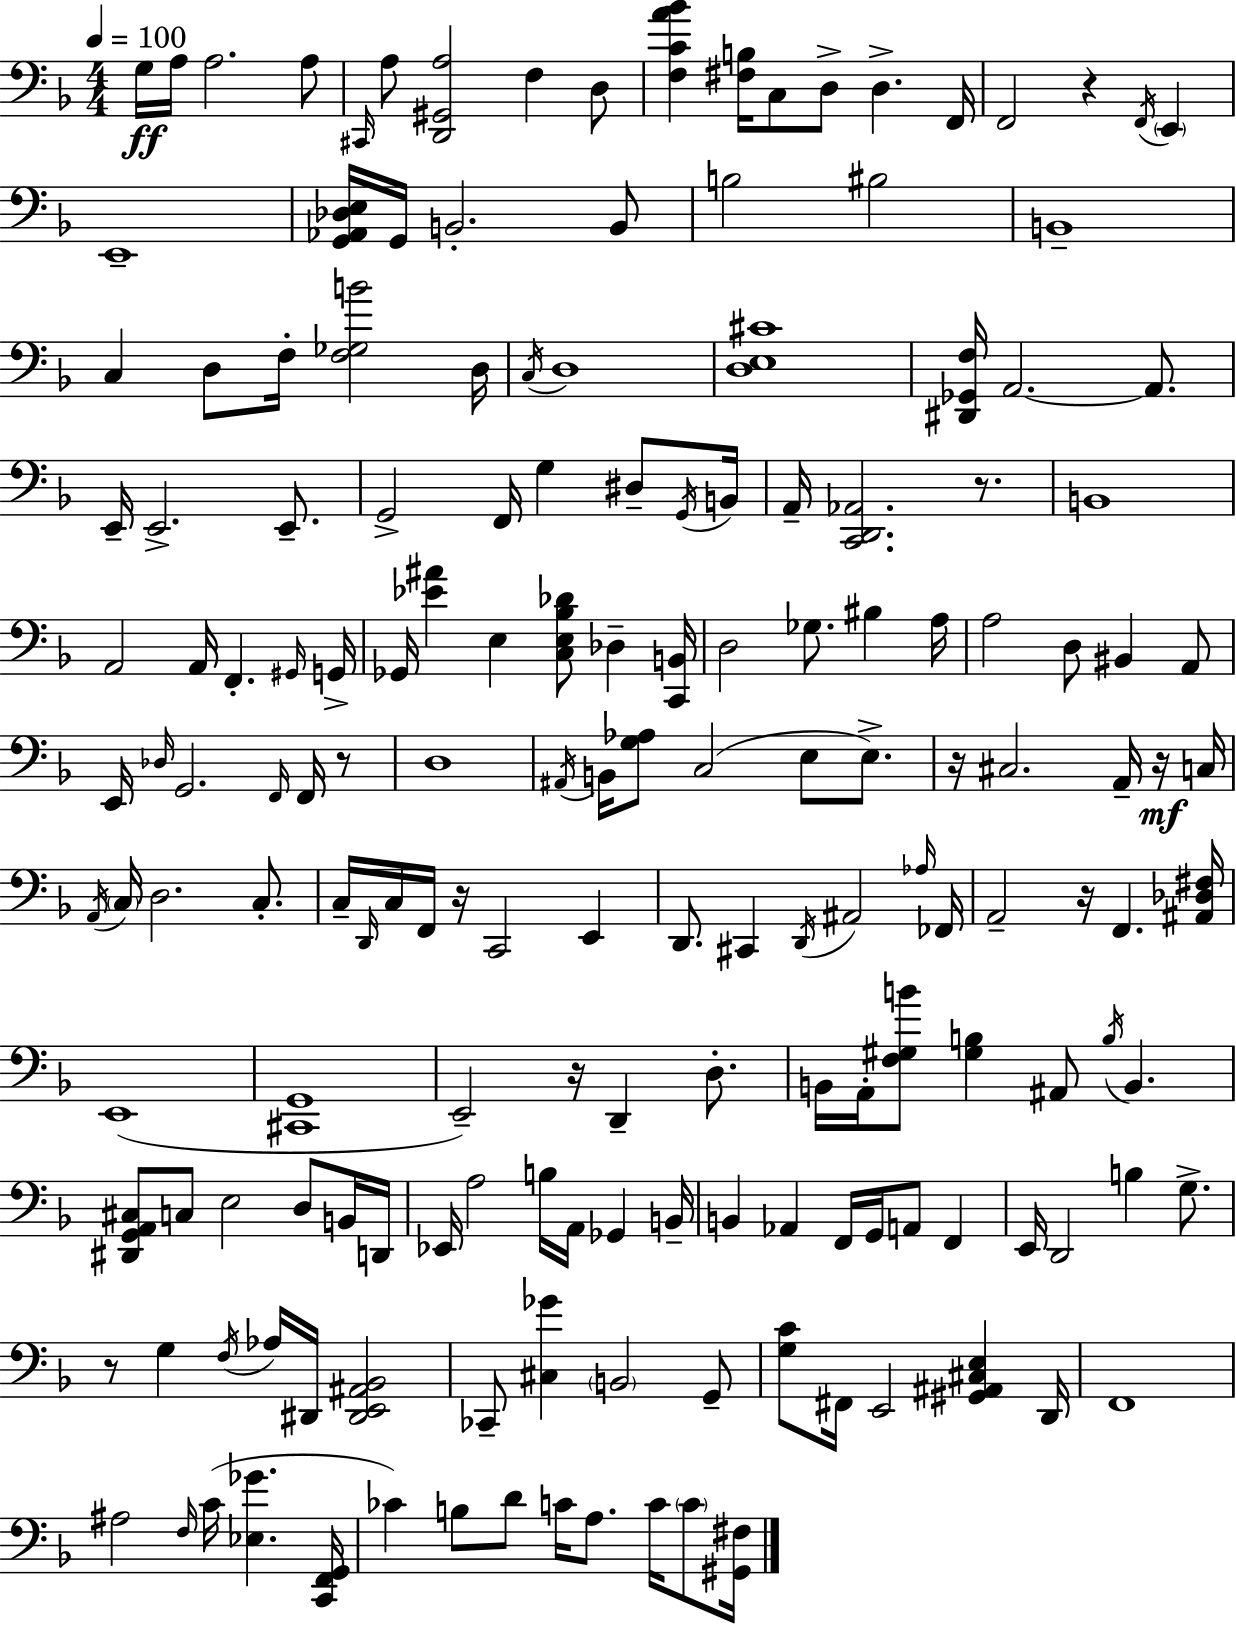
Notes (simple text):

G3/s A3/s A3/h. A3/e {C#2/s} A3/e [D2,G#2,A3]/h F3/q D3/e [F3,C4,A4,Bb4]/q [F#3,B3]/s C3/e D3/e D3/q. F2/s F2/h R/q {F2/s} E2/q E2/w [G2,Ab2,Db3,E3]/s G2/s B2/h. B2/e B3/h B#3/h B2/w C3/q D3/e F3/s [F3,Gb3,B4]/h D3/s {C3/s} D3/w [D3,E3,C#4]/w [D#2,Gb2,F3]/s A2/h. A2/e. E2/s E2/h. E2/e. G2/h F2/s G3/q D#3/e {G2/s} B2/s A2/s [C2,D2,Ab2]/h. R/e. B2/w A2/h A2/s F2/q. {G#2/s} G2/s Gb2/s [Eb4,A#4]/q E3/q [C3,E3,Bb3,Db4]/e Db3/q [C2,B2]/s D3/h Gb3/e. B#3/q A3/s A3/h D3/e B#2/q A2/e E2/s {Db3/s} G2/h. {F2/s} F2/s R/e D3/w {A#2/s} B2/s [G3,Ab3]/e C3/h E3/e E3/e. R/s C#3/h. A2/s R/s C3/s {A2/s} C3/s D3/h. C3/e. C3/s {D2/s} C3/s F2/s R/s C2/h E2/q D2/e. C#2/q {D2/s} A#2/h {Ab3/s} Fb2/s A2/h R/s F2/q. [A#2,Db3,F#3]/s E2/w [C#2,G2]/w E2/h R/s D2/q D3/e. B2/s A2/s [F3,G#3,B4]/e [G#3,B3]/q A#2/e {B3/s} B2/q. [D#2,G2,A2,C#3]/e C3/e E3/h D3/e B2/s D2/s Eb2/s A3/h B3/s A2/s Gb2/q B2/s B2/q Ab2/q F2/s G2/s A2/e F2/q E2/s D2/h B3/q G3/e. R/e G3/q {F3/s} Ab3/s D#2/s [D#2,E2,A#2,Bb2]/h Cb2/e [C#3,Gb4]/q B2/h G2/e [G3,C4]/e F#2/s E2/h [G#2,A#2,C#3,E3]/q D2/s F2/w A#3/h {F3/s} C4/s [Eb3,Gb4]/q. [C2,F2,G2]/s Cb4/q B3/e D4/e C4/s A3/e. C4/s C4/e [G#2,F#3]/s